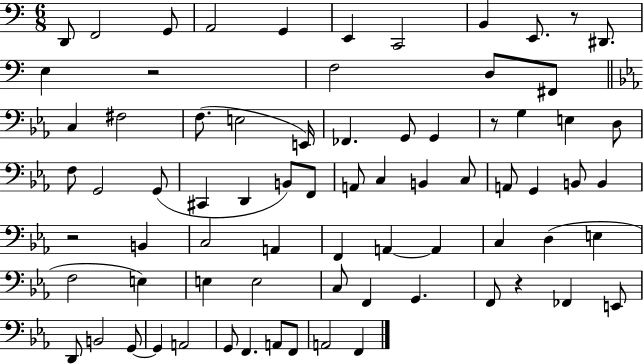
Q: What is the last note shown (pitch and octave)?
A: F2